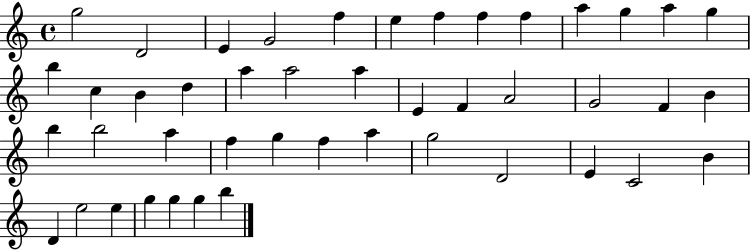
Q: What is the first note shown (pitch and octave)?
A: G5